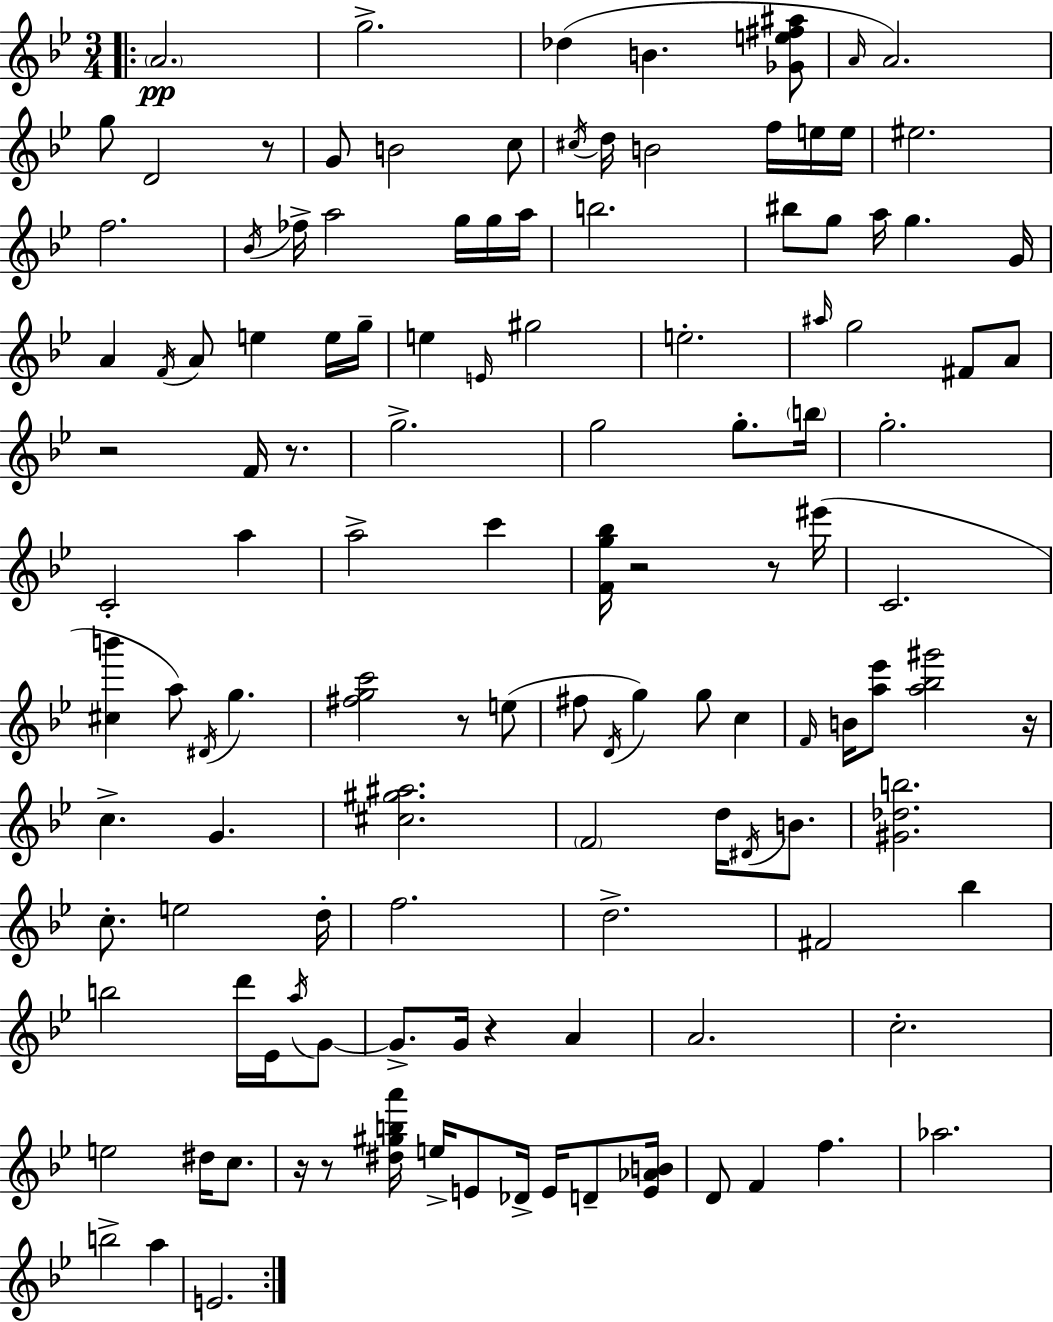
A4/h. G5/h. Db5/q B4/q. [Gb4,E5,F#5,A#5]/e {A4/s} A4/h. G5/e D4/h R/e G4/e B4/h C5/e {C#5/s} D5/s B4/h F5/s E5/s E5/s E#5/h. F5/h. {Bb4/s} Fb5/s A5/h G5/s G5/s A5/s B5/h. B#5/e G5/e A5/s G5/q. G4/s A4/q {F4/s} A4/e E5/q E5/s G5/s E5/q {E4/s} G#5/h E5/h. {A#5/s} G5/h F#4/e A4/e R/h F4/s R/e. G5/h. G5/h G5/e. B5/s G5/h. C4/h A5/q A5/h C6/q [F4,G5,Bb5]/s R/h R/e E#6/s C4/h. [C#5,B6]/q A5/e {D#4/s} G5/q. [F#5,G5,C6]/h R/e E5/e F#5/e {D4/s} G5/q G5/e C5/q {F4/s} B4/s [A5,Eb6]/e [A5,Bb5,G#6]/h R/s C5/q. G4/q. [C#5,G#5,A#5]/h. F4/h D5/s {D#4/s} B4/e. [G#4,Db5,B5]/h. C5/e. E5/h D5/s F5/h. D5/h. F#4/h Bb5/q B5/h D6/s Eb4/s {A5/s} G4/e G4/e. G4/s R/q A4/q A4/h. C5/h. E5/h D#5/s C5/e. R/s R/e [D#5,G#5,B5,A6]/s E5/s E4/e Db4/s E4/s D4/e [E4,Ab4,B4]/s D4/e F4/q F5/q. Ab5/h. B5/h A5/q E4/h.